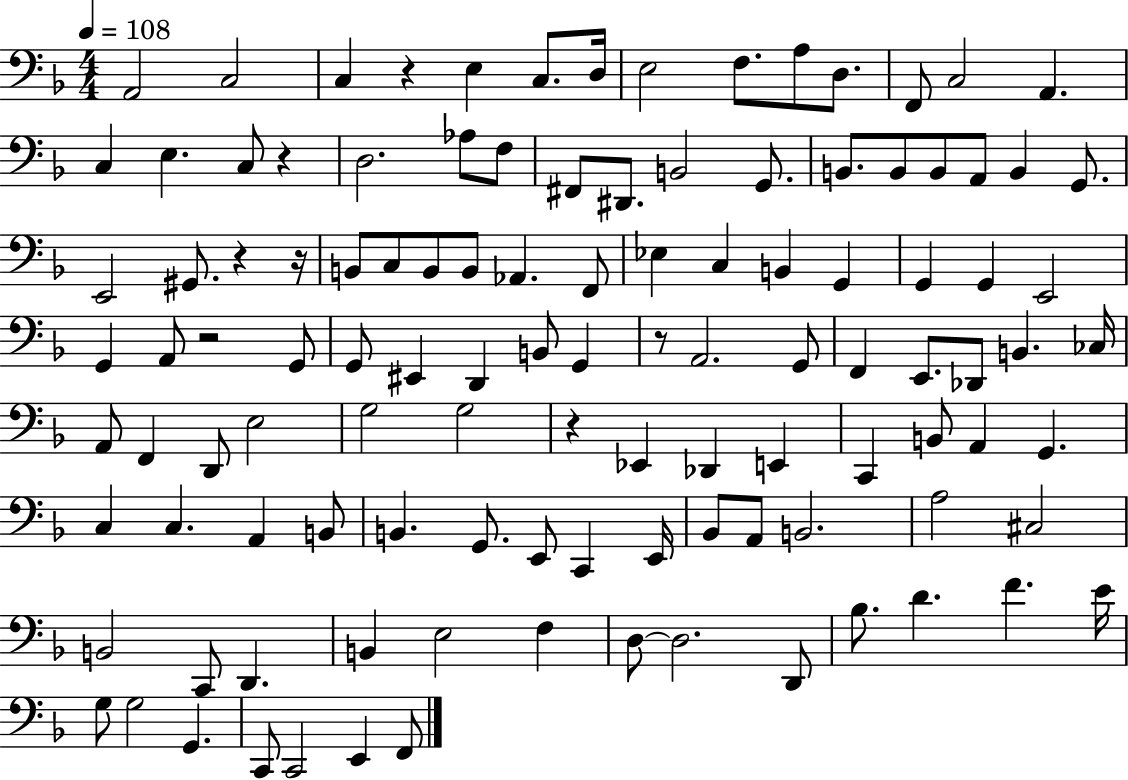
A2/h C3/h C3/q R/q E3/q C3/e. D3/s E3/h F3/e. A3/e D3/e. F2/e C3/h A2/q. C3/q E3/q. C3/e R/q D3/h. Ab3/e F3/e F#2/e D#2/e. B2/h G2/e. B2/e. B2/e B2/e A2/e B2/q G2/e. E2/h G#2/e. R/q R/s B2/e C3/e B2/e B2/e Ab2/q. F2/e Eb3/q C3/q B2/q G2/q G2/q G2/q E2/h G2/q A2/e R/h G2/e G2/e E#2/q D2/q B2/e G2/q R/e A2/h. G2/e F2/q E2/e. Db2/e B2/q. Cb3/s A2/e F2/q D2/e E3/h G3/h G3/h R/q Eb2/q Db2/q E2/q C2/q B2/e A2/q G2/q. C3/q C3/q. A2/q B2/e B2/q. G2/e. E2/e C2/q E2/s Bb2/e A2/e B2/h. A3/h C#3/h B2/h C2/e D2/q. B2/q E3/h F3/q D3/e D3/h. D2/e Bb3/e. D4/q. F4/q. E4/s G3/e G3/h G2/q. C2/e C2/h E2/q F2/e